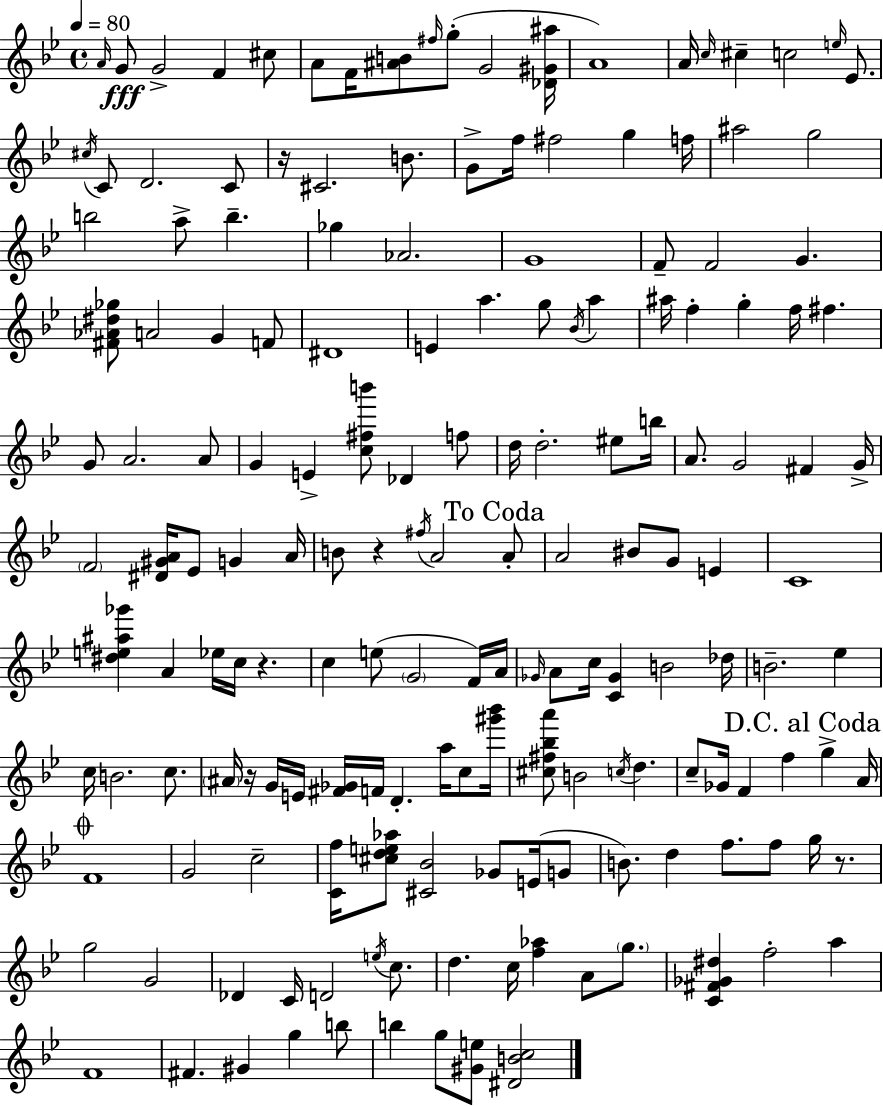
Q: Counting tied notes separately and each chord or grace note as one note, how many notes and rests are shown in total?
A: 168